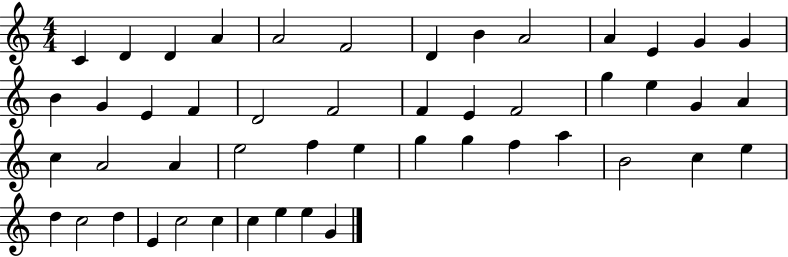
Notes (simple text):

C4/q D4/q D4/q A4/q A4/h F4/h D4/q B4/q A4/h A4/q E4/q G4/q G4/q B4/q G4/q E4/q F4/q D4/h F4/h F4/q E4/q F4/h G5/q E5/q G4/q A4/q C5/q A4/h A4/q E5/h F5/q E5/q G5/q G5/q F5/q A5/q B4/h C5/q E5/q D5/q C5/h D5/q E4/q C5/h C5/q C5/q E5/q E5/q G4/q